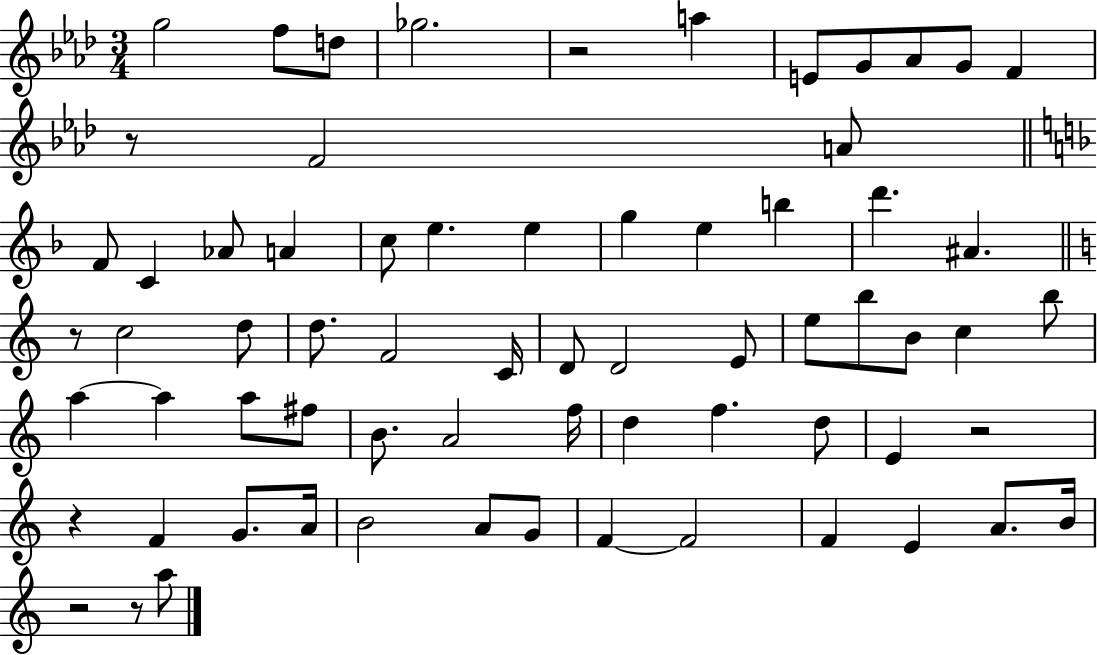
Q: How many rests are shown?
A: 7